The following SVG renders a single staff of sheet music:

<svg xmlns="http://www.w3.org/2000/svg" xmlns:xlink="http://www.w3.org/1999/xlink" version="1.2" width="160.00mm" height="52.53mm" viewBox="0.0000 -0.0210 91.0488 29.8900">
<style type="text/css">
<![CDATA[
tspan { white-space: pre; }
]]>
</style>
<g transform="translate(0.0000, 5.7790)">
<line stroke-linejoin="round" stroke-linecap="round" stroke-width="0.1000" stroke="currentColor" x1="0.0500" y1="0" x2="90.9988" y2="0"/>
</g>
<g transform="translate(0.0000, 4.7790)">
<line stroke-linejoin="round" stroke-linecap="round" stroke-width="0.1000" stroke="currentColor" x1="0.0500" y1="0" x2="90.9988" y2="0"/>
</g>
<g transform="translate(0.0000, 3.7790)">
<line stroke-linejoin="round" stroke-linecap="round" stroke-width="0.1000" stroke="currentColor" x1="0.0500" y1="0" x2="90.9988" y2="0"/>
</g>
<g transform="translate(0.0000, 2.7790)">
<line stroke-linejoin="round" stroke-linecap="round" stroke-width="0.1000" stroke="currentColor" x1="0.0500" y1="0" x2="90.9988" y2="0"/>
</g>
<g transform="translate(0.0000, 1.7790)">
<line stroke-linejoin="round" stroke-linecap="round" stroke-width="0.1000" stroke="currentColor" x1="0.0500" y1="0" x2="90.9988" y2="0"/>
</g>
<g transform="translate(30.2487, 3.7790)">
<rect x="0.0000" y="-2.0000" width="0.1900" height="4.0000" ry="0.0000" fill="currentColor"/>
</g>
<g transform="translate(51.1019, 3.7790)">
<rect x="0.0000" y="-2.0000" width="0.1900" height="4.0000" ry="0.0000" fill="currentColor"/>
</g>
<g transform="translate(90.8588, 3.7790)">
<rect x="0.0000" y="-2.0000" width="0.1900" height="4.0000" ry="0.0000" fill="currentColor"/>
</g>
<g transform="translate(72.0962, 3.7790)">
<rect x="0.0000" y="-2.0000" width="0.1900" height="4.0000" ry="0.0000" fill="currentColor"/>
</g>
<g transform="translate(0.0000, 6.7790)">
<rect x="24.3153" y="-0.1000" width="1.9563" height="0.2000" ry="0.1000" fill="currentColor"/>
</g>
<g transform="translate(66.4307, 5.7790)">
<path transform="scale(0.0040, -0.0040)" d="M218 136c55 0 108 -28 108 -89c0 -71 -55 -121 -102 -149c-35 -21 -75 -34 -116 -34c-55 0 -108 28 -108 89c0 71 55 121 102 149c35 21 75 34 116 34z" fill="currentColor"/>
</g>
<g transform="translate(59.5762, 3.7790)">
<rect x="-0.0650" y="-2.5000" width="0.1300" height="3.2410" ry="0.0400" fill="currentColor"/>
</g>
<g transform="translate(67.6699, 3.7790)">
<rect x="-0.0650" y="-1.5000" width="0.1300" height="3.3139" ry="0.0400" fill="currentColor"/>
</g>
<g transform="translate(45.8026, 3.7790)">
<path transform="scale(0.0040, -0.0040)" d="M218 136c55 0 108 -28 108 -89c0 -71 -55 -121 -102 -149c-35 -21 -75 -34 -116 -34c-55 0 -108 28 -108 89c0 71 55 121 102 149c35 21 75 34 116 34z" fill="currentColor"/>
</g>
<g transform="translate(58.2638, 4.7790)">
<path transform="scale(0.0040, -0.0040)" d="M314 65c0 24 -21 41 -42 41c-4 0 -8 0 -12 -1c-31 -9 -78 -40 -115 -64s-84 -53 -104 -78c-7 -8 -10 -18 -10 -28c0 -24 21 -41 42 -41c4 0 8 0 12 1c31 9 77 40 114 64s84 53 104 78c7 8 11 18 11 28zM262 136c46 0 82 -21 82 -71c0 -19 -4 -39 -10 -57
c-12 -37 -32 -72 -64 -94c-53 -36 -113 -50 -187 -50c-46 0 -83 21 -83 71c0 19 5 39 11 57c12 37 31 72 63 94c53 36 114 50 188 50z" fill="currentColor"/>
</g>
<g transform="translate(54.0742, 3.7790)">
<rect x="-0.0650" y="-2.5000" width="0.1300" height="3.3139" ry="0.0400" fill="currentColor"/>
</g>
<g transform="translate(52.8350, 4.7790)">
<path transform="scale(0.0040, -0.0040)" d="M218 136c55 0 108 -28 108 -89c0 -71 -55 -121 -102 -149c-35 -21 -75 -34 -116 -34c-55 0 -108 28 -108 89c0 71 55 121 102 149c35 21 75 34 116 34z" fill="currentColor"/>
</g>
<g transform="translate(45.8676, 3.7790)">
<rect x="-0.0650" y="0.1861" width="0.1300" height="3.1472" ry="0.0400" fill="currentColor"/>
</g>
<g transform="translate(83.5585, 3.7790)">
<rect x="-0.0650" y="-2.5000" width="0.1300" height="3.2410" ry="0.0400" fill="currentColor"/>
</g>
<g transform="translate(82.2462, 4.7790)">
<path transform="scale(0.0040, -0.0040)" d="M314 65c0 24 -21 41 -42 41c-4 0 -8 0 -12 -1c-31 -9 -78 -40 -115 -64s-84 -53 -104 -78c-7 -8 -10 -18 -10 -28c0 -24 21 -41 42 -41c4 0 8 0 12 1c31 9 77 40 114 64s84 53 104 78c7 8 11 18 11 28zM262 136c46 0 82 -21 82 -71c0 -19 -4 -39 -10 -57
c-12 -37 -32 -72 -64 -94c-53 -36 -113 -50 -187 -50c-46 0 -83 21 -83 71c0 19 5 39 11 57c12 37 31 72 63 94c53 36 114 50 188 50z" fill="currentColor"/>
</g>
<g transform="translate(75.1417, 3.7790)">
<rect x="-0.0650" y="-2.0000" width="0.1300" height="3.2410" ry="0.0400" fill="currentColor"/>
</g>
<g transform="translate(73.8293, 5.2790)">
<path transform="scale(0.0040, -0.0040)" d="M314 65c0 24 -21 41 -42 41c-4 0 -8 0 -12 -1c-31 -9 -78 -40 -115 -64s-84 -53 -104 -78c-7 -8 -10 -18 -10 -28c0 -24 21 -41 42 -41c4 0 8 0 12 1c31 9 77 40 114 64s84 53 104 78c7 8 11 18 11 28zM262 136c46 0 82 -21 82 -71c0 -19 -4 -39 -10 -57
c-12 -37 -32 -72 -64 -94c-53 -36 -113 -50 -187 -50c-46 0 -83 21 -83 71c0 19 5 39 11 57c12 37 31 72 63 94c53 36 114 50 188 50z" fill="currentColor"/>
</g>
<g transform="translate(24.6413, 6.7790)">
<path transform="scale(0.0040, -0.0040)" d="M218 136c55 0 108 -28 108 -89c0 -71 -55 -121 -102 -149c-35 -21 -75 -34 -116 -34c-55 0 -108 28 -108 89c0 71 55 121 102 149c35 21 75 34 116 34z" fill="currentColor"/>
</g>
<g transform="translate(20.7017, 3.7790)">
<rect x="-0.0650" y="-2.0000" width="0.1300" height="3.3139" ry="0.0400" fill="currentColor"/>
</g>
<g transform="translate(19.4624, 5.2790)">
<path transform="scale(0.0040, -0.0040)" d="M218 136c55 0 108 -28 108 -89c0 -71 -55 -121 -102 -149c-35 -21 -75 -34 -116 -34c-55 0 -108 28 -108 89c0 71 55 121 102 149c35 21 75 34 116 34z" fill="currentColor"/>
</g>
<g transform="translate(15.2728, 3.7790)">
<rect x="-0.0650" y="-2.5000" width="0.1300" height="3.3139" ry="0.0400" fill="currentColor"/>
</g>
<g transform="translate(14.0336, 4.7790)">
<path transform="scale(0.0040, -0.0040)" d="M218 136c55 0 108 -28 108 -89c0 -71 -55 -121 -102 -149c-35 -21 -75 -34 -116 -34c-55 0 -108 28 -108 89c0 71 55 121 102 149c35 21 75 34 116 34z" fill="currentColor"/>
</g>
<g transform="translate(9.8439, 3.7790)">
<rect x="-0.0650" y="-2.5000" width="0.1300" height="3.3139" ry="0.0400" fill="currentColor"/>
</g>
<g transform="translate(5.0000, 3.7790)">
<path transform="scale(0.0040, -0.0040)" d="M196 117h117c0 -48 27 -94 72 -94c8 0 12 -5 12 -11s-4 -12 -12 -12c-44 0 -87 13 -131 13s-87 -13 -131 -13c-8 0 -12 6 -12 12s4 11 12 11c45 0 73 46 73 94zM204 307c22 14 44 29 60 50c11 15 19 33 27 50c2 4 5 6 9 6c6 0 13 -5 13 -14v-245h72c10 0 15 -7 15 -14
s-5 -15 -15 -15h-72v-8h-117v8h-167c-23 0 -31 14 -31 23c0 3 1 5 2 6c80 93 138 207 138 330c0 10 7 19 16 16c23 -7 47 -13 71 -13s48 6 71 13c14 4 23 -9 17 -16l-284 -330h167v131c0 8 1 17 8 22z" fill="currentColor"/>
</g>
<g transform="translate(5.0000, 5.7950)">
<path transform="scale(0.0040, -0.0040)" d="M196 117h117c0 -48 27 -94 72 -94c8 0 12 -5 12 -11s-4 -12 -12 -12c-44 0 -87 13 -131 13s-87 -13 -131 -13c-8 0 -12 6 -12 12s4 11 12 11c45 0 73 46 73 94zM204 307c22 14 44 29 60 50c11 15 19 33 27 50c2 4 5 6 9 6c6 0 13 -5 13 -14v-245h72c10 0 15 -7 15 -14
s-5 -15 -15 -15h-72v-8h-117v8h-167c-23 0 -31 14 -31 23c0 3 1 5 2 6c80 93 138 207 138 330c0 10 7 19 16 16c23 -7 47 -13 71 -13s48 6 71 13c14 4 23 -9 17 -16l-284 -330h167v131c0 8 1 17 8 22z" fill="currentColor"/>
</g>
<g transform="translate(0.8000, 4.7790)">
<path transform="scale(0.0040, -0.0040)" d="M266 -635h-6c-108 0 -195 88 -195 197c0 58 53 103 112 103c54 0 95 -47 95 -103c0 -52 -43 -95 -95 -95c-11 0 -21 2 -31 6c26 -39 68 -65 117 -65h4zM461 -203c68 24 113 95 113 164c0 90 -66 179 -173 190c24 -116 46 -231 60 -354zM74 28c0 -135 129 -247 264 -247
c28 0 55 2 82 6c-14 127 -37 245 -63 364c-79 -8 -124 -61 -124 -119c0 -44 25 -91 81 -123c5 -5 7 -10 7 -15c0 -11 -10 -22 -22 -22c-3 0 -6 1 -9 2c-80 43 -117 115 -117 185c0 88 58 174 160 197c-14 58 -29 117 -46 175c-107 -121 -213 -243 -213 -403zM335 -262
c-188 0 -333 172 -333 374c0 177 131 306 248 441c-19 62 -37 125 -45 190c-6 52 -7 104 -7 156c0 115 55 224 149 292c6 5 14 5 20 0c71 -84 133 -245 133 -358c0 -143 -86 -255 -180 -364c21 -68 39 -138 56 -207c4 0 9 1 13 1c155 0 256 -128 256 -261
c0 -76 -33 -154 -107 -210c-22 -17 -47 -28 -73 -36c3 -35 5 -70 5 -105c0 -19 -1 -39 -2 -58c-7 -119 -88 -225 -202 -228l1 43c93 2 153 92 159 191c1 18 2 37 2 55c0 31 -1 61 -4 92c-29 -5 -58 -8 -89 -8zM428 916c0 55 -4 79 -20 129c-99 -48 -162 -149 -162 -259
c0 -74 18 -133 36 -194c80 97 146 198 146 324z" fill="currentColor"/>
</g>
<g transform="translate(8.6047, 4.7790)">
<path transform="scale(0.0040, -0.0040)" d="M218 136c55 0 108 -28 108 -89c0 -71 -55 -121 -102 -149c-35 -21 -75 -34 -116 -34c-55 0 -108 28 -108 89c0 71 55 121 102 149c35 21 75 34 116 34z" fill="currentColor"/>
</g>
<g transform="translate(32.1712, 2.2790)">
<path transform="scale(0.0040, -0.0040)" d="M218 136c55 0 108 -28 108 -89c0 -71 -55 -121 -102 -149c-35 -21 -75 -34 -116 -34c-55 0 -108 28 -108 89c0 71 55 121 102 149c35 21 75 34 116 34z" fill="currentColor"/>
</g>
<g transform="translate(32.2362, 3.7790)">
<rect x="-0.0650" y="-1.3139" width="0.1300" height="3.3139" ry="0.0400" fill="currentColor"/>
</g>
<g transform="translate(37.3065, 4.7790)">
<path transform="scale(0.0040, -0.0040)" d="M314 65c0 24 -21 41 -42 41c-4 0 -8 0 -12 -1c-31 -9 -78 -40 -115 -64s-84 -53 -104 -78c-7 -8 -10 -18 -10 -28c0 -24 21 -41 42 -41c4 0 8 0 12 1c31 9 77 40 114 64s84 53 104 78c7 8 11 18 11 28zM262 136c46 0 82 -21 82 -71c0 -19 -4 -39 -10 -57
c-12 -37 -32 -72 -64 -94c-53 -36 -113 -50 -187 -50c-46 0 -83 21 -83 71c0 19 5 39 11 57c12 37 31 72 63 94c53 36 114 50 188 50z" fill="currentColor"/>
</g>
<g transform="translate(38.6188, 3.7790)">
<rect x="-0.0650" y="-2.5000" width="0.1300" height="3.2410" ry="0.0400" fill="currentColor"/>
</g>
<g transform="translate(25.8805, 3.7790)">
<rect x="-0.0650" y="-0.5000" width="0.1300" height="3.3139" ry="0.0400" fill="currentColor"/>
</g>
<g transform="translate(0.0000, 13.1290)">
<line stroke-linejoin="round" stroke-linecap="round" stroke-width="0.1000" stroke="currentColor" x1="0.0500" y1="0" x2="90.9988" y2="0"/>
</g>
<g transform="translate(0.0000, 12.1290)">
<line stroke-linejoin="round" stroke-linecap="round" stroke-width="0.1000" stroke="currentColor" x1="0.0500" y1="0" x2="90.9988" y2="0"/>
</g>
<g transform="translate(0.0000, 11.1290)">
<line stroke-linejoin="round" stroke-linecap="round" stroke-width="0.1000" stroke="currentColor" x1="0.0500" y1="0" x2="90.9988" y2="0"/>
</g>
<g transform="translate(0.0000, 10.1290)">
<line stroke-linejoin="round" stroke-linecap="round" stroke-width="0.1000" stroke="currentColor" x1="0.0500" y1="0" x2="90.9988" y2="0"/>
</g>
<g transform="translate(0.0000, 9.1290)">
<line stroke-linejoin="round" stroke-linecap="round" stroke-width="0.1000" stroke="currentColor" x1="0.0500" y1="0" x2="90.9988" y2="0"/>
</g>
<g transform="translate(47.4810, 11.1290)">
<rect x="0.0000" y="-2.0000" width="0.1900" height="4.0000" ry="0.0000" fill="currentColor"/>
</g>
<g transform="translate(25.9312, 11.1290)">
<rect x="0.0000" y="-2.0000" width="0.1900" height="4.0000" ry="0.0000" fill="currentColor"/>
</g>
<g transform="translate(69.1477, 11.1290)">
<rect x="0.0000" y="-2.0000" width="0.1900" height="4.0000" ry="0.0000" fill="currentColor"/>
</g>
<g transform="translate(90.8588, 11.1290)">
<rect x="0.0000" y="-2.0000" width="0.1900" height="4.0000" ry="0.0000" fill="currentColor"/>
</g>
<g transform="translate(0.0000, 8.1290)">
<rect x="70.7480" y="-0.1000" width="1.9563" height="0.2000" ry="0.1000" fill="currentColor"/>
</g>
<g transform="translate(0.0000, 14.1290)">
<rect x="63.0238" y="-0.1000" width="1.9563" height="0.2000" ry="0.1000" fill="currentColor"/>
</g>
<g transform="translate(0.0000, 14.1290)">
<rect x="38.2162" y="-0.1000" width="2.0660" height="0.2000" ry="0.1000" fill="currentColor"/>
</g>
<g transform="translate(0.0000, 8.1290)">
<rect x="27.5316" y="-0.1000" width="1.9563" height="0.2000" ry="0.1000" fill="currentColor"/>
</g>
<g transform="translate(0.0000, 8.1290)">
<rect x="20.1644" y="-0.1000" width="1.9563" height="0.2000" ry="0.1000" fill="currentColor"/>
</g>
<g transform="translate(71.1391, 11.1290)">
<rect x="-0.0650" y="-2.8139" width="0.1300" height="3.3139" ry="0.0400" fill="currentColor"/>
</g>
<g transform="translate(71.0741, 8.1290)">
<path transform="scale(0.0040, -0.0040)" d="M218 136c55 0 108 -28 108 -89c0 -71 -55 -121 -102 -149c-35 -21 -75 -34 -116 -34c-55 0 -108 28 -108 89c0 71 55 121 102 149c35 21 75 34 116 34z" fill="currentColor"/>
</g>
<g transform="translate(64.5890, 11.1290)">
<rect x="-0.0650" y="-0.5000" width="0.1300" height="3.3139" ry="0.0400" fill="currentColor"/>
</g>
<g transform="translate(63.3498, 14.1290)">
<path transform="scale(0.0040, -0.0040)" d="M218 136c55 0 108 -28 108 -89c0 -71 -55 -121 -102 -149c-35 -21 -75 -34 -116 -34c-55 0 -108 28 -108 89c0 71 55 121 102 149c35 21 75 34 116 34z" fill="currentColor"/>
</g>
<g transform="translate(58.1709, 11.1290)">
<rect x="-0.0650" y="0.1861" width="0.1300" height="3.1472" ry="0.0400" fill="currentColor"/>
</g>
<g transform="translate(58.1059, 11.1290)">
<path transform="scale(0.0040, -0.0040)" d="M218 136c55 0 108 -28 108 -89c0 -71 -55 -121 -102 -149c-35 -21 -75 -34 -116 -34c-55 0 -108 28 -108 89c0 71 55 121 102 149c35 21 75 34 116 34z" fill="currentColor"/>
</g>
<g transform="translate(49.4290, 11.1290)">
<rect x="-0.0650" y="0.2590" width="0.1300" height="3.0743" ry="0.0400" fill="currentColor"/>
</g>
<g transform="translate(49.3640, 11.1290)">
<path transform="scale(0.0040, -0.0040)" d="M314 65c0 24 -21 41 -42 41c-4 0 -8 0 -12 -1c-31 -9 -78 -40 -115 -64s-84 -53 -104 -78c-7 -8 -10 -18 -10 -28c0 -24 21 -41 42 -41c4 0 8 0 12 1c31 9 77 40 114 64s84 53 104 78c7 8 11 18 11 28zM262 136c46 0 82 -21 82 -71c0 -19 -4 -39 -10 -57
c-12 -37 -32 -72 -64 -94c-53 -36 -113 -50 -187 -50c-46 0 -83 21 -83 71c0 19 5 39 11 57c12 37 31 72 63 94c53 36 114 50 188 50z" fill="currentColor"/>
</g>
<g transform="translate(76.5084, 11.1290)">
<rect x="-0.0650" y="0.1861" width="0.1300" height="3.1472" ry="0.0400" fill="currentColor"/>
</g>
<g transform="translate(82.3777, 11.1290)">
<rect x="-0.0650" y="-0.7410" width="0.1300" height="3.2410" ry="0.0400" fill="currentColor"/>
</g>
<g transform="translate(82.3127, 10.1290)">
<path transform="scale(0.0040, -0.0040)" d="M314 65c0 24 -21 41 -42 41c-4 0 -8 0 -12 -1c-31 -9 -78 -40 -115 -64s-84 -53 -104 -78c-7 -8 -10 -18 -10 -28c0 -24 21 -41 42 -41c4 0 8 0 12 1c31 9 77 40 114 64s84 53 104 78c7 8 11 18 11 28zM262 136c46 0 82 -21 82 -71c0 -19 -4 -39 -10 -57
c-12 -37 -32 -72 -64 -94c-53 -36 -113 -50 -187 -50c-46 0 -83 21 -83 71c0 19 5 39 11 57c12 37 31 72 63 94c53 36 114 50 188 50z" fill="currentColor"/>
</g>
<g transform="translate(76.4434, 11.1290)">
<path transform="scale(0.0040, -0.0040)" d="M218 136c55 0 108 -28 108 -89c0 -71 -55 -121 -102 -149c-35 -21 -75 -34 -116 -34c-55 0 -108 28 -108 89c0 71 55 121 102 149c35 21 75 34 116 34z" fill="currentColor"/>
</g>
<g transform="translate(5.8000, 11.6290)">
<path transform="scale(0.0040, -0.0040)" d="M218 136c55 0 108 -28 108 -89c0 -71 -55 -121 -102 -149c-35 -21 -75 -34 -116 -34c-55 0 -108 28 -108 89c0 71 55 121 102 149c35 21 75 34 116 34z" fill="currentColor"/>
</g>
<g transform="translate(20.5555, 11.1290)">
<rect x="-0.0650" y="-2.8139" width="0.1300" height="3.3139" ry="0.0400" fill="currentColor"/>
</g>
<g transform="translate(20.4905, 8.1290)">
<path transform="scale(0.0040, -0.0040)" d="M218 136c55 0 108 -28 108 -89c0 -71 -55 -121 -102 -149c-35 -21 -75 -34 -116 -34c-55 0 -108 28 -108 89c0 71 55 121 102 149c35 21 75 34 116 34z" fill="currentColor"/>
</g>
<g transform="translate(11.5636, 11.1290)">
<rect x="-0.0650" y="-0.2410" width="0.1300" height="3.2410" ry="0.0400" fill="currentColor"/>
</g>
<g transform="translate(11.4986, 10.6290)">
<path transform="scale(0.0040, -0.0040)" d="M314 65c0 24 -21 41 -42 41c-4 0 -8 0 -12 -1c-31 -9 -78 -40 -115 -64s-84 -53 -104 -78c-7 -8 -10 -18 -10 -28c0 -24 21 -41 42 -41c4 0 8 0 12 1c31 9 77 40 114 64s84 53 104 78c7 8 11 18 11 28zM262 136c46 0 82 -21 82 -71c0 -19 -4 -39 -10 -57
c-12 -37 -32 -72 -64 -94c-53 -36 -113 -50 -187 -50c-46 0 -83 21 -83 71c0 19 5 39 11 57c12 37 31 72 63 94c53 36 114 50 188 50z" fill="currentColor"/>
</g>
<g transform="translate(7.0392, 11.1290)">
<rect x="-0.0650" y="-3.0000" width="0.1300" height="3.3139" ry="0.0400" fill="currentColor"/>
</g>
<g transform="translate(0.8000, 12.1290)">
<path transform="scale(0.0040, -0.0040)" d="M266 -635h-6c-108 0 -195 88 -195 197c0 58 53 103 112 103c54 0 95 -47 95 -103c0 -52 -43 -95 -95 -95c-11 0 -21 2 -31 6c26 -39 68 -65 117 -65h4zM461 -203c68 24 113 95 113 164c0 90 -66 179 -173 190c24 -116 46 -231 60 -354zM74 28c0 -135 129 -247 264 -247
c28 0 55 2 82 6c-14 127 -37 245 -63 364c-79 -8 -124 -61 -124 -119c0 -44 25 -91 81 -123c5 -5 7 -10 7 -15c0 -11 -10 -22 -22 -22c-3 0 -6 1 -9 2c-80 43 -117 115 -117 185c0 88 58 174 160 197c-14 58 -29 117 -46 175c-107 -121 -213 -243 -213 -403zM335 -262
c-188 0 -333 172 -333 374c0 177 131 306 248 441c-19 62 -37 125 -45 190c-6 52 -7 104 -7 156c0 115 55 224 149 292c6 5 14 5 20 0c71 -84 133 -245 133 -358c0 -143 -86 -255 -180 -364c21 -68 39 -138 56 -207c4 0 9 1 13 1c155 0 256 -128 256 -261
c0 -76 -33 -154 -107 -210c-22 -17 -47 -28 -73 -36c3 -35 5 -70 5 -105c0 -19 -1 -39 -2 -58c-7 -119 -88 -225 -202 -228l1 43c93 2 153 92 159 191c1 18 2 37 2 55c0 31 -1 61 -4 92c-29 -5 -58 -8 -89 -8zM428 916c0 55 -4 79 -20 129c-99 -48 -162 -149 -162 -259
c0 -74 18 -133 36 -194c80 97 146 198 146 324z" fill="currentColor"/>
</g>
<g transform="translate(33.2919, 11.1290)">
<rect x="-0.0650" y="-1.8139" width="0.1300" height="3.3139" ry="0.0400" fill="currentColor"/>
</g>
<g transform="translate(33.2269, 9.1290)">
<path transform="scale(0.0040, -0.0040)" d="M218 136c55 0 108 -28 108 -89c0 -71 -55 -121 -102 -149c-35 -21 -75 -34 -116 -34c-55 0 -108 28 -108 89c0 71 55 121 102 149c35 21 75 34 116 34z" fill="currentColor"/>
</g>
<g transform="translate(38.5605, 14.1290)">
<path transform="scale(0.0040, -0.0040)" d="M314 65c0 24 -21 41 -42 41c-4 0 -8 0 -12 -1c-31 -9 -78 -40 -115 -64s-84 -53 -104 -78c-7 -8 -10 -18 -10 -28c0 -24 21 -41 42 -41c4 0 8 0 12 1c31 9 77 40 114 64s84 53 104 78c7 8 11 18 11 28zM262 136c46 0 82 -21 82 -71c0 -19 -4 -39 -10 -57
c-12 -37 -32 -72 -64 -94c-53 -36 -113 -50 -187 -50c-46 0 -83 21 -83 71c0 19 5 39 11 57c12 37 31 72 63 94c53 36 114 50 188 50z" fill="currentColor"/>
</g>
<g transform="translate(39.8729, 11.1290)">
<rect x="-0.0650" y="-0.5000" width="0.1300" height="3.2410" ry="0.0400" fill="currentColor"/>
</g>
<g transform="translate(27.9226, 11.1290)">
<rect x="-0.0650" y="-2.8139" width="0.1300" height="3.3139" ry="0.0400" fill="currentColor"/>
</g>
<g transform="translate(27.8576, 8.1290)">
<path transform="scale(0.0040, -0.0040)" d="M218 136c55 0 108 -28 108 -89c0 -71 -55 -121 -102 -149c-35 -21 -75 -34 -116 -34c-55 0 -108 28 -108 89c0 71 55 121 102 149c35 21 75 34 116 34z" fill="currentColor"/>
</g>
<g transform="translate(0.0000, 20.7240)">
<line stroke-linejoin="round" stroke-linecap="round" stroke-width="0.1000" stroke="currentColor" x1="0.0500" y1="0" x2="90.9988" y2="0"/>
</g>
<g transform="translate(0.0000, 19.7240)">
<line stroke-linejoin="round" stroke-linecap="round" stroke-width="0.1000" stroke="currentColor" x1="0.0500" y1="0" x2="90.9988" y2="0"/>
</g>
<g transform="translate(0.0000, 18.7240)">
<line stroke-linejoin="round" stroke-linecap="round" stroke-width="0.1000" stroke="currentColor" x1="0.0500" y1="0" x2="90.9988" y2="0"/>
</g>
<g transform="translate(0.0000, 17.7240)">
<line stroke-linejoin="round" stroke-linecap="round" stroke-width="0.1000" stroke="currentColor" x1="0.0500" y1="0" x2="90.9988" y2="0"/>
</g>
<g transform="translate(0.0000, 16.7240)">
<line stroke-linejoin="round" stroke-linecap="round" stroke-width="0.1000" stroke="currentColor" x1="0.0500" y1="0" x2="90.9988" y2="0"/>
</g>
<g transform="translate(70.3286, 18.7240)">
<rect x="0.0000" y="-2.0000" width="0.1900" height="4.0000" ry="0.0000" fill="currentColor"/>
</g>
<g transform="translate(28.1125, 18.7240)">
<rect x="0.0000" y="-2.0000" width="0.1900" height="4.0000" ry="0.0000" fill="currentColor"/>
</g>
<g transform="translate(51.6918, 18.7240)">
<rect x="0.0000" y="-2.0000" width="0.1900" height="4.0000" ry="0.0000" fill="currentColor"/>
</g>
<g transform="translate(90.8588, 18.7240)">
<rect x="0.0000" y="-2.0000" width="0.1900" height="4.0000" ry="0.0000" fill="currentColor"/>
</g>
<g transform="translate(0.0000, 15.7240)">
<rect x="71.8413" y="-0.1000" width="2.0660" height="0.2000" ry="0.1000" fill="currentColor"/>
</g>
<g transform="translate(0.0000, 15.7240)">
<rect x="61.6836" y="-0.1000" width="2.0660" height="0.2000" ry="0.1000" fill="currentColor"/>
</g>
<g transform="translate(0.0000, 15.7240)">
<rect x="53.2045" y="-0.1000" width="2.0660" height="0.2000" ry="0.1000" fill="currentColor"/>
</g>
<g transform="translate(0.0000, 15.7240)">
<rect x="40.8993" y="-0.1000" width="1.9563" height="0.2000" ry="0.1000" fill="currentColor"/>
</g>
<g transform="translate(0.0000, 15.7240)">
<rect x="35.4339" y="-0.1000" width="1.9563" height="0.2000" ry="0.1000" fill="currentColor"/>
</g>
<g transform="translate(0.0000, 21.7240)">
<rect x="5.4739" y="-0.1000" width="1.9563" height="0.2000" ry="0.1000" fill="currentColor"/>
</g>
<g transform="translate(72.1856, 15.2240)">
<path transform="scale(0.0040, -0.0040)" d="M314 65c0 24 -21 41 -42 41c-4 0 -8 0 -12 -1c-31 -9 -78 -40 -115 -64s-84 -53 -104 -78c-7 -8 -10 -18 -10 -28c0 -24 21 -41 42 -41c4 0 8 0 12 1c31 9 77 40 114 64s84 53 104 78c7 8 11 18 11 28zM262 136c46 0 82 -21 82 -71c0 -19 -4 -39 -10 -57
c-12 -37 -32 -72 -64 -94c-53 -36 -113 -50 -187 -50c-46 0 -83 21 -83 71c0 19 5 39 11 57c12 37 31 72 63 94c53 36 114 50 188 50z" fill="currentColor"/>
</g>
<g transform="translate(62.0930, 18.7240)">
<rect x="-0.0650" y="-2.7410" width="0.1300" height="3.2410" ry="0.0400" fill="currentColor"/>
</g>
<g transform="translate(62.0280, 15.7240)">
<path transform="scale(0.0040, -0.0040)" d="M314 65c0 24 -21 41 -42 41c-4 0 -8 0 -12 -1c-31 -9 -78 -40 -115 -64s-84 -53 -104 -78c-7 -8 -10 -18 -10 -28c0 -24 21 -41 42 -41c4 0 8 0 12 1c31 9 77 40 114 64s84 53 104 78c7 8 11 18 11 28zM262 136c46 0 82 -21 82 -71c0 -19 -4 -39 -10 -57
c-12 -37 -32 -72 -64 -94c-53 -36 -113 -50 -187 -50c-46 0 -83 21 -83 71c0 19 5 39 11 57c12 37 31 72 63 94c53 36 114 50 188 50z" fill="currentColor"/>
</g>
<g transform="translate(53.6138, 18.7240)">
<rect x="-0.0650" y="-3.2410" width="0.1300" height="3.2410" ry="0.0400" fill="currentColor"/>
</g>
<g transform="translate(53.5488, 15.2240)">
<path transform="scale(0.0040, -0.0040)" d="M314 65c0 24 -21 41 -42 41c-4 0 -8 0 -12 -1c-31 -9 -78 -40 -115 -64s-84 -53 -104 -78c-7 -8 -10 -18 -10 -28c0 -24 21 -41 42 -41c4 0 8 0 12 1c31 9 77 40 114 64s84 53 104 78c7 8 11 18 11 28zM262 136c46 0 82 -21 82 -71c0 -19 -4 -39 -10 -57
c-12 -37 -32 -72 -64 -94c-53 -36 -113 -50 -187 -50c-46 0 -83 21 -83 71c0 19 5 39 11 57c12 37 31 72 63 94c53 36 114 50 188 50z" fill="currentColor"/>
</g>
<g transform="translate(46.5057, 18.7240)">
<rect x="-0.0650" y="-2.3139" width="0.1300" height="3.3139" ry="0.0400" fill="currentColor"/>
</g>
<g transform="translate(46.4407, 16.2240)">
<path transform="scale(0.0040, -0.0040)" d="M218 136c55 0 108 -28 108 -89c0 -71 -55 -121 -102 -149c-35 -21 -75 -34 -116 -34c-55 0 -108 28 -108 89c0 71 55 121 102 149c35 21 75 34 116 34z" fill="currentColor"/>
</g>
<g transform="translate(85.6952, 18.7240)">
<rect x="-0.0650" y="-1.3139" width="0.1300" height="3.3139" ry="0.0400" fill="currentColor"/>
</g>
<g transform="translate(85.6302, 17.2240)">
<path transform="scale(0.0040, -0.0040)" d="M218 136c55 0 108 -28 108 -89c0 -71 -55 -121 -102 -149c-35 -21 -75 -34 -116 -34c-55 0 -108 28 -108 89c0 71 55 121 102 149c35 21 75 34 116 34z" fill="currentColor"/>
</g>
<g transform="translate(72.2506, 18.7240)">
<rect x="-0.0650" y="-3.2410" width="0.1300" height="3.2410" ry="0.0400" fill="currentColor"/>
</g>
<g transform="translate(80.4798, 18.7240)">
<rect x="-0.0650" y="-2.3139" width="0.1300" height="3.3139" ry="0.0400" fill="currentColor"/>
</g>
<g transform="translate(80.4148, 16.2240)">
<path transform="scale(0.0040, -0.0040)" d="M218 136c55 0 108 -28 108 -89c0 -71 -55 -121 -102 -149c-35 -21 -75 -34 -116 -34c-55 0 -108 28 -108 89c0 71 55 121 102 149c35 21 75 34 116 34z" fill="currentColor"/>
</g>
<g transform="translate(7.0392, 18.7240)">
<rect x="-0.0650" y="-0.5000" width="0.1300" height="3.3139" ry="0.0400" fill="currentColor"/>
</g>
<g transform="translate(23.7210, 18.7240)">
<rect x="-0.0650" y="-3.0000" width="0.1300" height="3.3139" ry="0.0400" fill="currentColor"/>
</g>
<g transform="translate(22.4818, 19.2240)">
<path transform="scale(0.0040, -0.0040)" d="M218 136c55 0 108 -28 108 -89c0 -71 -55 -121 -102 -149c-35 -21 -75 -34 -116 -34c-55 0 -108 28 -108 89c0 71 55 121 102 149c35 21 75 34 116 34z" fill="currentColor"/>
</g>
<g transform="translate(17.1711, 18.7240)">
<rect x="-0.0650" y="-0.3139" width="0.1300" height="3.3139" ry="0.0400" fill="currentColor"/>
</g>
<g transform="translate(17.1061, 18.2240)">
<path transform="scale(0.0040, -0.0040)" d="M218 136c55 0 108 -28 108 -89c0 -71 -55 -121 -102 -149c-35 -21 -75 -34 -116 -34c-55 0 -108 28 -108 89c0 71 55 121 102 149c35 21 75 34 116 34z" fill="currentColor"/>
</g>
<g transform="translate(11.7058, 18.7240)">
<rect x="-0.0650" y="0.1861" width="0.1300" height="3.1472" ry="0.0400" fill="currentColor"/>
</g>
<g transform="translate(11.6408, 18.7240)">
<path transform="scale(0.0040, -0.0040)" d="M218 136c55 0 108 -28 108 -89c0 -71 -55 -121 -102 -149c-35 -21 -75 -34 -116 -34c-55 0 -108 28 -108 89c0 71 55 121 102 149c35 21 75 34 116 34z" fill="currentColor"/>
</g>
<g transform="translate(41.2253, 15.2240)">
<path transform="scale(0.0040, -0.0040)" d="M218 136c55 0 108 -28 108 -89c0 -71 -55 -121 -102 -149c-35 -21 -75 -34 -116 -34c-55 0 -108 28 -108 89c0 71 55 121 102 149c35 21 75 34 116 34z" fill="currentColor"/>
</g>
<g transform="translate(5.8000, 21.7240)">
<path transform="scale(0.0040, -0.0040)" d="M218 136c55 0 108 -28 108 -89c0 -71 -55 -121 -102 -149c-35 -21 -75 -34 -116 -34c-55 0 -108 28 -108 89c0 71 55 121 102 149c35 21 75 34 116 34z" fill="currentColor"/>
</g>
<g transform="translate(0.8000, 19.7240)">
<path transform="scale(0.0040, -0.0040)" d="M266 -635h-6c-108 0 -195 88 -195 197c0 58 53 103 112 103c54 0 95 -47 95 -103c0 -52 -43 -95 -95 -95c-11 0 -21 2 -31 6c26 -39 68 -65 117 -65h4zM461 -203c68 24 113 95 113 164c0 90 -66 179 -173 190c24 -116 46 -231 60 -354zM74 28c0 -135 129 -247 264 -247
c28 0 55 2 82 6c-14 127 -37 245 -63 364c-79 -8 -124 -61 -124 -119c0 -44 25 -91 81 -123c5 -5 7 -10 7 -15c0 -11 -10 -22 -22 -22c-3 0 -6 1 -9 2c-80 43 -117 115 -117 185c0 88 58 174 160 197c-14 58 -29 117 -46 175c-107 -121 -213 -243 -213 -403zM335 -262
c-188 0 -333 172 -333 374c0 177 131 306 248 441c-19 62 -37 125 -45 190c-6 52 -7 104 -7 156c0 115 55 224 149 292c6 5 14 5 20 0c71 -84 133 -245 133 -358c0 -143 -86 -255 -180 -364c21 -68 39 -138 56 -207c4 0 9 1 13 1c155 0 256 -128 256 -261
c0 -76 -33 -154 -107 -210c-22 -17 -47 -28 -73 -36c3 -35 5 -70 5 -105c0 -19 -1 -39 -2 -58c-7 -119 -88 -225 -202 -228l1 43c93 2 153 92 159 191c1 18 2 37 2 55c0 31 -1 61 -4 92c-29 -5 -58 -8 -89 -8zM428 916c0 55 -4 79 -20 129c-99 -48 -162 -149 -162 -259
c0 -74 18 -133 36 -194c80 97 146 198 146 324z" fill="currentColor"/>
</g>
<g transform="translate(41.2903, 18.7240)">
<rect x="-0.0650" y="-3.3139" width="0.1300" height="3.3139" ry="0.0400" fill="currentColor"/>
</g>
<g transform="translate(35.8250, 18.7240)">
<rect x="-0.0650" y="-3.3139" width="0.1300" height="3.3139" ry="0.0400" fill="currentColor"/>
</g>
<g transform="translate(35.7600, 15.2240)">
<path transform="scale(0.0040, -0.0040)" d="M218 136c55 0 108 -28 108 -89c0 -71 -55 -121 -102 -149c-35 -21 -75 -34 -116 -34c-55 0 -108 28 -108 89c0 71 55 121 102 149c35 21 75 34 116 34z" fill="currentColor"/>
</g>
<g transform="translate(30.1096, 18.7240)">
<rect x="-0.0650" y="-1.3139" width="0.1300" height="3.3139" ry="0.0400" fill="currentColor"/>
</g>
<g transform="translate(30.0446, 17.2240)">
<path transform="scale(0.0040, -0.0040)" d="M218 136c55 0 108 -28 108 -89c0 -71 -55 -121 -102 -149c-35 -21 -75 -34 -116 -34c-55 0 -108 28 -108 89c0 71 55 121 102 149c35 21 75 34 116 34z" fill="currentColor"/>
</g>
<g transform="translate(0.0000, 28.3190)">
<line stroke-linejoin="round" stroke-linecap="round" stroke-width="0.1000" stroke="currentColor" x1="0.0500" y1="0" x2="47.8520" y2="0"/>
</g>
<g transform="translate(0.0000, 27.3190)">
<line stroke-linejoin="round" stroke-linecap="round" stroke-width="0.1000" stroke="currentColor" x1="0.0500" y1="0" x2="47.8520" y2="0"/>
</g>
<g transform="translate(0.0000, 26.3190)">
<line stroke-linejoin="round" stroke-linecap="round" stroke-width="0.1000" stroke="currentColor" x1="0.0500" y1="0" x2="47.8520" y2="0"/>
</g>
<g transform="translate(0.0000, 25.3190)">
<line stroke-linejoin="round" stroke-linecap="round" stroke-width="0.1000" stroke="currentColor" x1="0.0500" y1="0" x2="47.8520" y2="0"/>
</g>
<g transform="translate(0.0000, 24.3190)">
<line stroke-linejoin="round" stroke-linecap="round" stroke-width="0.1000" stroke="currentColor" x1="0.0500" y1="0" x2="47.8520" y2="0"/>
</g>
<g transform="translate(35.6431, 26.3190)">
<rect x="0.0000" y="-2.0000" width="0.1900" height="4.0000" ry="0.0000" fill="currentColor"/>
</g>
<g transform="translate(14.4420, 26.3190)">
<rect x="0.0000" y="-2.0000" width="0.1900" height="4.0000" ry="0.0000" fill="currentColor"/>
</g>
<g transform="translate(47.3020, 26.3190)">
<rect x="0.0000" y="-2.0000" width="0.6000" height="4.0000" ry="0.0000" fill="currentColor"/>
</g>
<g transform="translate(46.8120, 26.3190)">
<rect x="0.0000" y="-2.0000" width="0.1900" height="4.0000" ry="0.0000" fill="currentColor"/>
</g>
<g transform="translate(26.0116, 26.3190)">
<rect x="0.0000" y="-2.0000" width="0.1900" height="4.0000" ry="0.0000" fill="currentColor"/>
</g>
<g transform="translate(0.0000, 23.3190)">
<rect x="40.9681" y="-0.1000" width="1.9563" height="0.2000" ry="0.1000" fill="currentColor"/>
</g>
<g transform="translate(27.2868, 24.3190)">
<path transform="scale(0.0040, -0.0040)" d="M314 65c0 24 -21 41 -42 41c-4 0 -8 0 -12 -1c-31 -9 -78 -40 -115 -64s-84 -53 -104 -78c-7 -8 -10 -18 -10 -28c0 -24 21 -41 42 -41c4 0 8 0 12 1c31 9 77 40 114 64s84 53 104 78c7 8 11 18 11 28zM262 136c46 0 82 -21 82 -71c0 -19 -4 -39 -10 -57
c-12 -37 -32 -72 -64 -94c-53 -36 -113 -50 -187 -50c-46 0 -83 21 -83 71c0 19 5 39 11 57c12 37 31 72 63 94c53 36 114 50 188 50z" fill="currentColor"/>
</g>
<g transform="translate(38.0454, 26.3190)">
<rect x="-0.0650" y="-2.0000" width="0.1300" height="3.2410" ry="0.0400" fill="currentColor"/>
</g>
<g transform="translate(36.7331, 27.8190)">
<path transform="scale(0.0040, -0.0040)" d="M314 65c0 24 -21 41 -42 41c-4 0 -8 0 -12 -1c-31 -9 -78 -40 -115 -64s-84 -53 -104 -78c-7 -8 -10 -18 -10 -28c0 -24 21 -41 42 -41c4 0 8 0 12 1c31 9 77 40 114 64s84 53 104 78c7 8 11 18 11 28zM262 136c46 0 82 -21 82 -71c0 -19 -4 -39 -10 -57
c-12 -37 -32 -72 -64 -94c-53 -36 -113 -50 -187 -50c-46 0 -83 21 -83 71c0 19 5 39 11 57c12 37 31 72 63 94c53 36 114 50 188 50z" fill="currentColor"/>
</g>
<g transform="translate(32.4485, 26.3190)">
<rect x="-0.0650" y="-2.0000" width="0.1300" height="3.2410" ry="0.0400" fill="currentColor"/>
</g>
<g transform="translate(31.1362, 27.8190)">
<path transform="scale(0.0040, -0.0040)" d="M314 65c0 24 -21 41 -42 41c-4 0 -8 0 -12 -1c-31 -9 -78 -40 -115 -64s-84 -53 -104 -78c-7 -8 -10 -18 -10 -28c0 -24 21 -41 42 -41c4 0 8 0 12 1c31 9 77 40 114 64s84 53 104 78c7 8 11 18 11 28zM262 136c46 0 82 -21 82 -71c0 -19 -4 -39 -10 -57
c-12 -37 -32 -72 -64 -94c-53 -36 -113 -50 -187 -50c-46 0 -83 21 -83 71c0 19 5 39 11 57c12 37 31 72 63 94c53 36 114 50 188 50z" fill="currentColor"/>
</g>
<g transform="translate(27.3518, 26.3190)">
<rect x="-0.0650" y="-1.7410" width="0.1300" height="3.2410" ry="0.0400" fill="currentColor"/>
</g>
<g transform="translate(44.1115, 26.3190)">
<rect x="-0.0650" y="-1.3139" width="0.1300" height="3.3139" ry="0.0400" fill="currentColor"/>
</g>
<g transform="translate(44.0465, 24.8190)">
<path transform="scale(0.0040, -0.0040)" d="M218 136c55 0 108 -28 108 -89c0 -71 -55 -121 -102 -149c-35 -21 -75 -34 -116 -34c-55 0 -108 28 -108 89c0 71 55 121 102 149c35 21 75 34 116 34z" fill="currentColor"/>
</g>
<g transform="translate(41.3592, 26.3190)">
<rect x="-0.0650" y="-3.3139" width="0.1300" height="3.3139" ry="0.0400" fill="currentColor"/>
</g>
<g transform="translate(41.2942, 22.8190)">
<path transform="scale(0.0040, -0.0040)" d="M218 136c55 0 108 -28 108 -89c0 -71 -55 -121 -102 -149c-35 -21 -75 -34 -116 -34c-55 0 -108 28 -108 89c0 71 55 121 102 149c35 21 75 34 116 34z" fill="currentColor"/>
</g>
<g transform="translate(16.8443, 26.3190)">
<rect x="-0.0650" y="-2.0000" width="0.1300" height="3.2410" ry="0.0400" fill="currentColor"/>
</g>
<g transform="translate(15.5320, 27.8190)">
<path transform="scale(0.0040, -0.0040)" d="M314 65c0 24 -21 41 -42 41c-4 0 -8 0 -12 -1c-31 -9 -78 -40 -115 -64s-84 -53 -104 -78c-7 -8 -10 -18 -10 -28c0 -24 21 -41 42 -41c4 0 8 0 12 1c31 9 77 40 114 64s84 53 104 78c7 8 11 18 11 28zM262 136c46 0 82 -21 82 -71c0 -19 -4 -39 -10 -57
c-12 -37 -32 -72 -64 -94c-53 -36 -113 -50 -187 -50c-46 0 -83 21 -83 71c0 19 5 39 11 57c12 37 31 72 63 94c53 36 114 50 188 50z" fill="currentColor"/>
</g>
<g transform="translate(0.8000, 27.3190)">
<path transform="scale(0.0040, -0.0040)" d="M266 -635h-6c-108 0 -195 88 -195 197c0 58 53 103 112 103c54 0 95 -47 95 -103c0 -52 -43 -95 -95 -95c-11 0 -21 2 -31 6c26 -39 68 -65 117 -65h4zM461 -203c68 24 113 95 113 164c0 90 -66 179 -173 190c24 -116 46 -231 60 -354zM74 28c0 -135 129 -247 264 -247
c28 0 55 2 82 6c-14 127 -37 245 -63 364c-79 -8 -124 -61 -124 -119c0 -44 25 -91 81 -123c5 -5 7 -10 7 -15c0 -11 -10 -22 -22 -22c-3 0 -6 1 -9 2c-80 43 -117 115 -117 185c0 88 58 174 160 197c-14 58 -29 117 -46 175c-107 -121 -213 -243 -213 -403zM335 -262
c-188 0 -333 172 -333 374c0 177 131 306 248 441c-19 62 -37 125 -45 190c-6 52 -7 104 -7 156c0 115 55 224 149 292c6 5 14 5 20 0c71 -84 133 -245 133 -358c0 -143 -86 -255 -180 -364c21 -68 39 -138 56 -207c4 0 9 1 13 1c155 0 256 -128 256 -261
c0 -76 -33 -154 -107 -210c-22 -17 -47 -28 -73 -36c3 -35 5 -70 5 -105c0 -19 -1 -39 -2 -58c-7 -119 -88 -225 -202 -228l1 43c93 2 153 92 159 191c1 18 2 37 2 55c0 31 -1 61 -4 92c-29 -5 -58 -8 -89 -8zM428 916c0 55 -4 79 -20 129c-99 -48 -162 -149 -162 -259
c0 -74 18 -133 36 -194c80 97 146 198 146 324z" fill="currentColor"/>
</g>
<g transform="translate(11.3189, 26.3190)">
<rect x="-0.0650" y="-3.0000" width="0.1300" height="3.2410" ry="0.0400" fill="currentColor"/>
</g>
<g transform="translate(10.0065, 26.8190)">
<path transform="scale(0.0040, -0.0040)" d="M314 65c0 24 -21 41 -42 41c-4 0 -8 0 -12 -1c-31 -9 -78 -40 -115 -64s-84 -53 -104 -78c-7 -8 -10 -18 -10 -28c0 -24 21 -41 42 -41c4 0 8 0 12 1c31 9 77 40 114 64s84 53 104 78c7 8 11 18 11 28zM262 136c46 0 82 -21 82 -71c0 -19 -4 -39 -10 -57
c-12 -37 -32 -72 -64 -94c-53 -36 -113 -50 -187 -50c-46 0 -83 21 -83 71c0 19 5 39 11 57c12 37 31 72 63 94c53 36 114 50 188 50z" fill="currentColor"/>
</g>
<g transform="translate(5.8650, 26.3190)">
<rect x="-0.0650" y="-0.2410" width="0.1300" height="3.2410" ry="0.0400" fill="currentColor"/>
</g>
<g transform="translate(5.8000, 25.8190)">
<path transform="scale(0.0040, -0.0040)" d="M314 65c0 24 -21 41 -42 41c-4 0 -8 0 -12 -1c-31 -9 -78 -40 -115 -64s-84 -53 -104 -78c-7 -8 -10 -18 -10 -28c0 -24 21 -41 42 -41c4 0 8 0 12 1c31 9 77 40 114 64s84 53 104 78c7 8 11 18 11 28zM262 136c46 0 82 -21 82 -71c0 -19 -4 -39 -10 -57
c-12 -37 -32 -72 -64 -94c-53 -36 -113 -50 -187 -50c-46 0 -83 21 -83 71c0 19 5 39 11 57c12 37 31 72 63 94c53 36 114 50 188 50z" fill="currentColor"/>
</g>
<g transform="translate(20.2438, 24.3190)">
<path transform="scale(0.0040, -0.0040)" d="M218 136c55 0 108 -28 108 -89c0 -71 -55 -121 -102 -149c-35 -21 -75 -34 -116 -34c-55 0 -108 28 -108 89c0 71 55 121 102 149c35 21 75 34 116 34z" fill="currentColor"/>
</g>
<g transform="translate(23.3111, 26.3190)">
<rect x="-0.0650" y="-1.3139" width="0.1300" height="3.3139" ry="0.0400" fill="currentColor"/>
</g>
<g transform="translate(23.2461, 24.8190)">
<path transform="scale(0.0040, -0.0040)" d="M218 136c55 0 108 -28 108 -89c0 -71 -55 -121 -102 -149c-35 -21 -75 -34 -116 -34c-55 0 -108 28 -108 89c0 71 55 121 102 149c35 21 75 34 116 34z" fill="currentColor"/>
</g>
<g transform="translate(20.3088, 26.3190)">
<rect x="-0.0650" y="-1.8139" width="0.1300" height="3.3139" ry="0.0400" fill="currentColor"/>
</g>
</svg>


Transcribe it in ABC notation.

X:1
T:
M:4/4
L:1/8
K:C
G2 G2 F2 C2 | e2 G4 B2 | G2 G4 E2 | F4 G4 |
A2 c4 a2 | a2 f2 C4 | B4 B2 C2 | a2 B2 d4 |
C2 B2 c2 A2 | e2 b2 b2 g2 | b4 a4 | b4 g2 e2 |
c4 A4 | F4 f2 e2 | f4 F4 | F4 b2 e2 |]